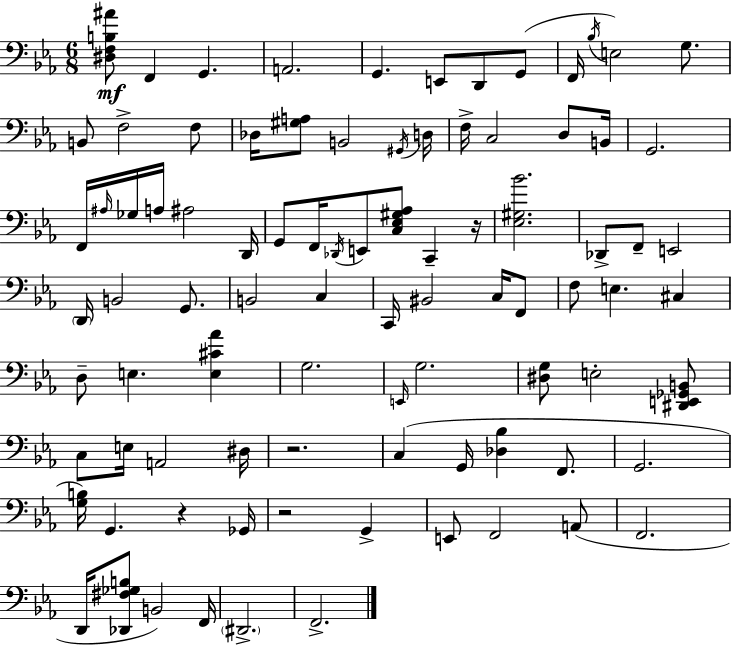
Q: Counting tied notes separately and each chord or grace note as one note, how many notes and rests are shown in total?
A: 89